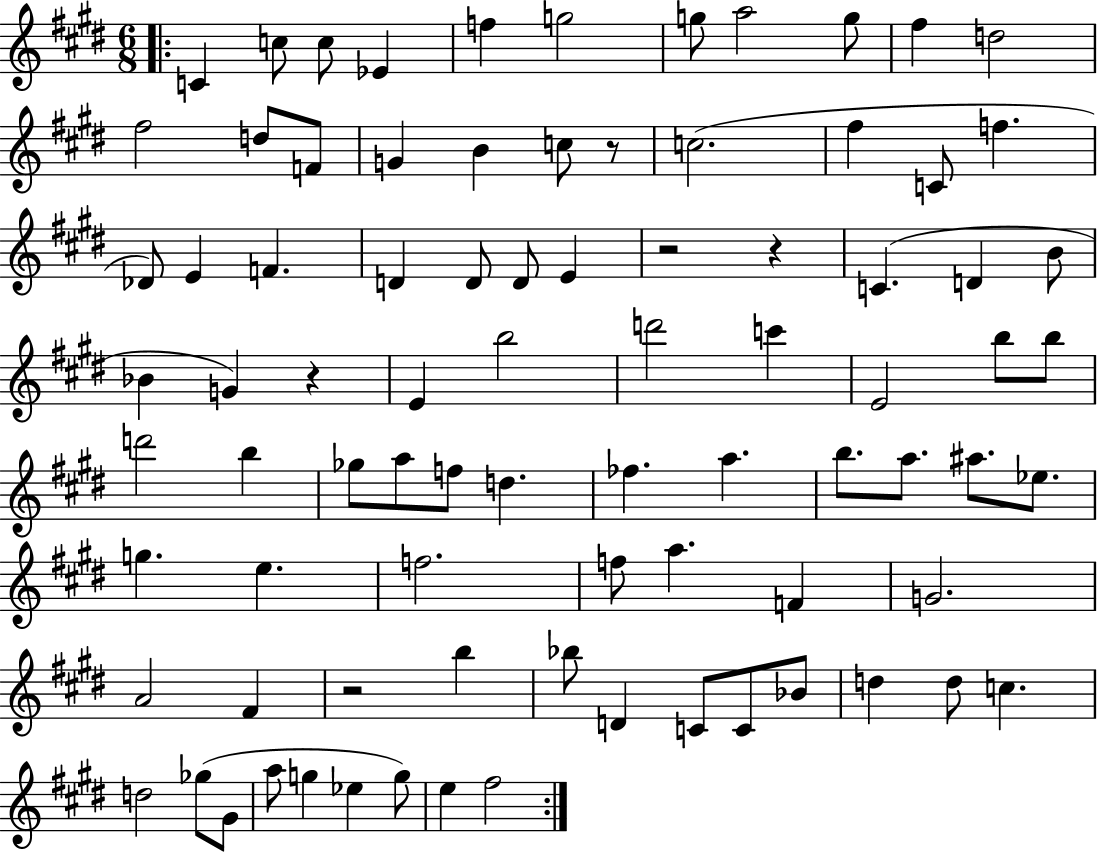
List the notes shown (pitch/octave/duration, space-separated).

C4/q C5/e C5/e Eb4/q F5/q G5/h G5/e A5/h G5/e F#5/q D5/h F#5/h D5/e F4/e G4/q B4/q C5/e R/e C5/h. F#5/q C4/e F5/q. Db4/e E4/q F4/q. D4/q D4/e D4/e E4/q R/h R/q C4/q. D4/q B4/e Bb4/q G4/q R/q E4/q B5/h D6/h C6/q E4/h B5/e B5/e D6/h B5/q Gb5/e A5/e F5/e D5/q. Fb5/q. A5/q. B5/e. A5/e. A#5/e. Eb5/e. G5/q. E5/q. F5/h. F5/e A5/q. F4/q G4/h. A4/h F#4/q R/h B5/q Bb5/e D4/q C4/e C4/e Bb4/e D5/q D5/e C5/q. D5/h Gb5/e G#4/e A5/e G5/q Eb5/q G5/e E5/q F#5/h